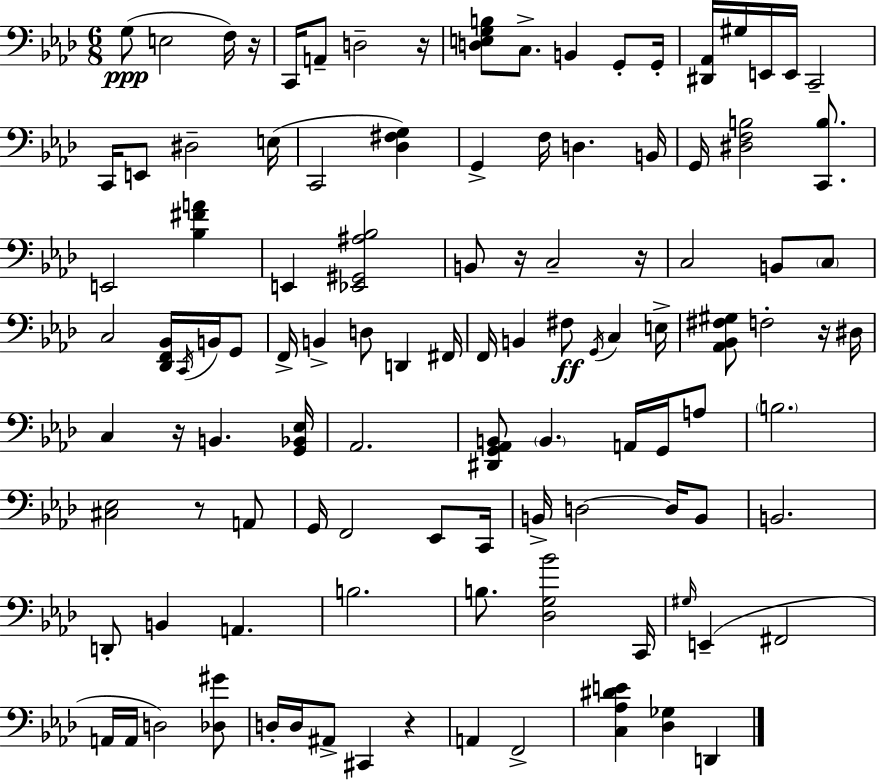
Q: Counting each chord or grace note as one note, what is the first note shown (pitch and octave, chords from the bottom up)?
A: G3